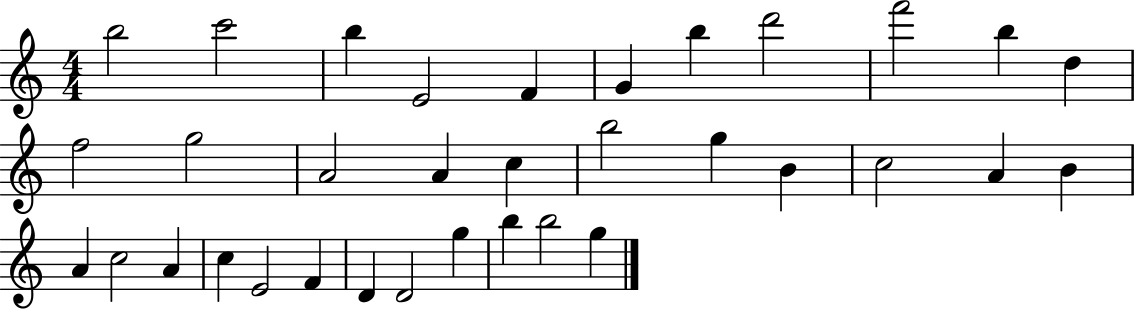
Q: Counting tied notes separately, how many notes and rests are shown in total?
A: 34